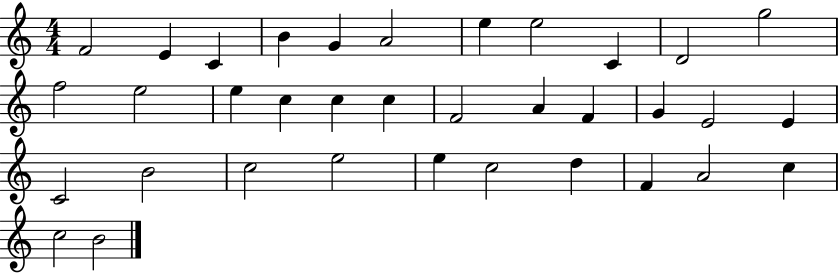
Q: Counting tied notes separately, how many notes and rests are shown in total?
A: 35